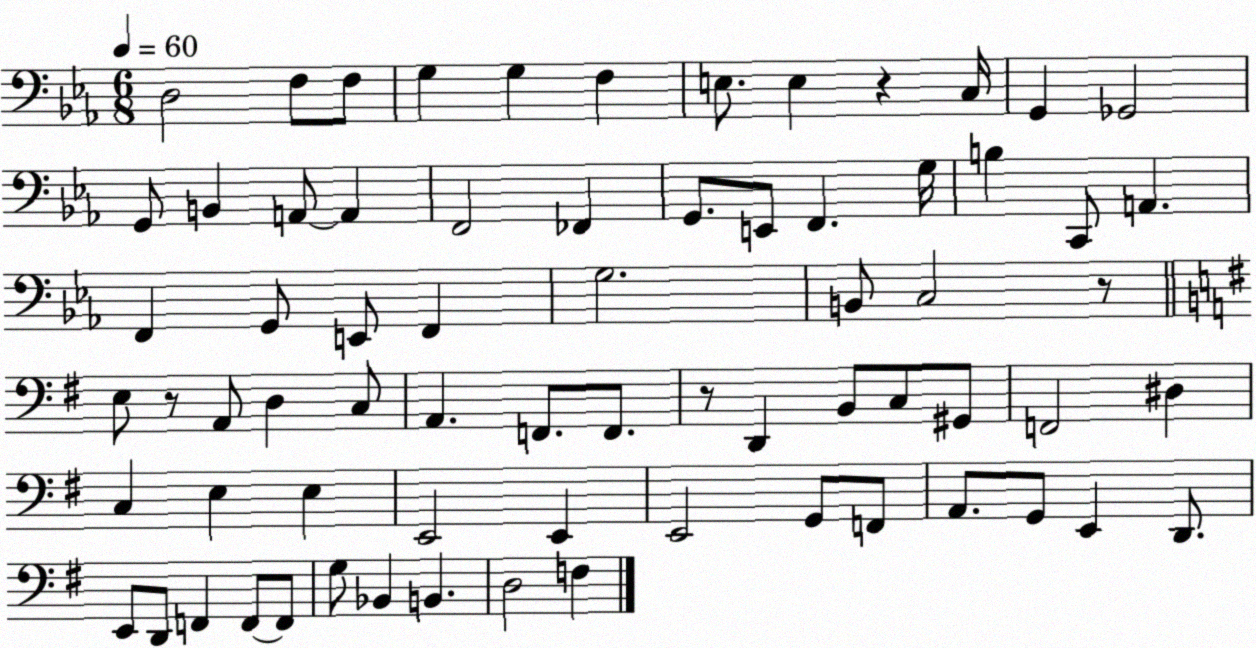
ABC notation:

X:1
T:
M:6/8
L:1/8
Q:1/4=60
K:Eb clef=bass
D,4 F, F, | G,2 G,2 F,2 | =E,3/2 =E,2 z2 C,/2 | G,,2 _G,,4 |
G,, =B,,2 =A,,- =A,,2 | F,,4 _F,,2 | G,,3/2 =E,, F,,3 G,/2 | =B,2 C,, =A,,3 |
F,,2 G,, =E,, F,,2 | G,6 | =B,, C,4 z ||
K:G clef=bass
E, z A,, D,2 C, | A,,3 =F,,3/2 =F,,3/2 | z D,,2 B,, C, ^G,, | =F,,4 ^D,2 |
C,2 E,2 E,2 | E,,4 E,,2 | E,,4 G,, =F,, | A,,3/2 G,, E,,2 D,,3/2 |
E,, D,, =F,,2 =F,,- =F,, | G, _B,,2 =B,,3 | D,4 =F,2 |]